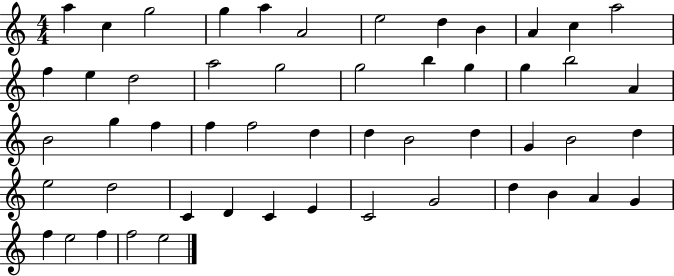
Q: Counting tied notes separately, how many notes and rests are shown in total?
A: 52